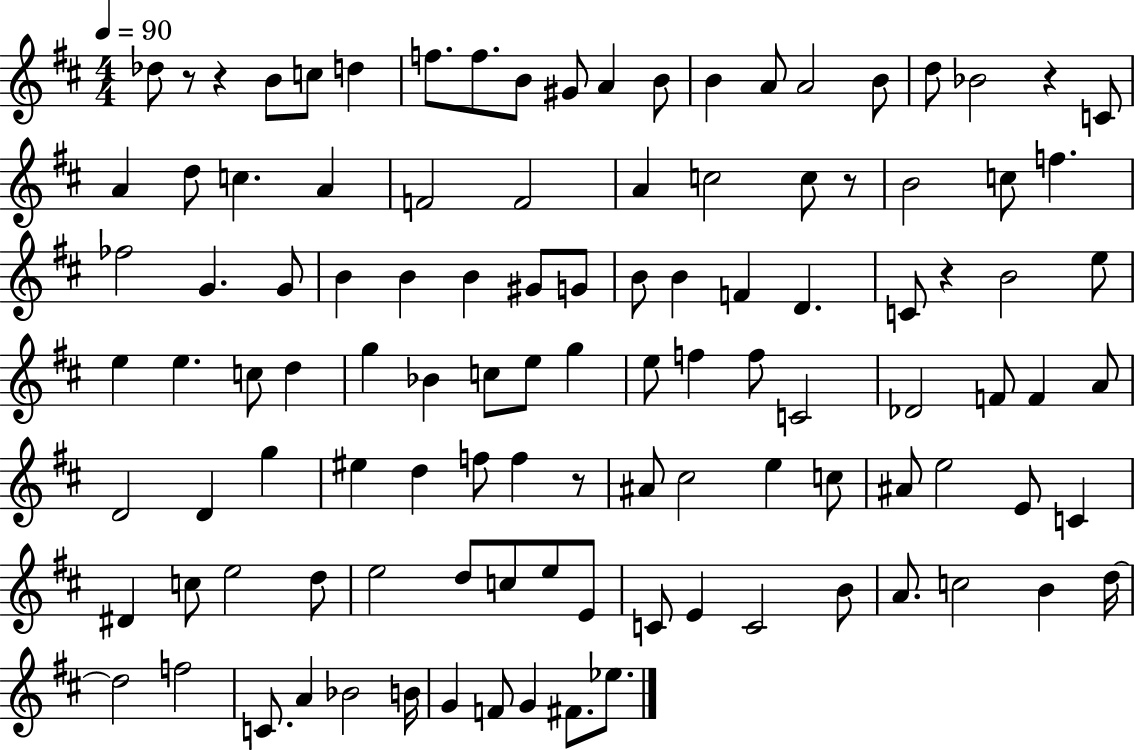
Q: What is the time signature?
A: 4/4